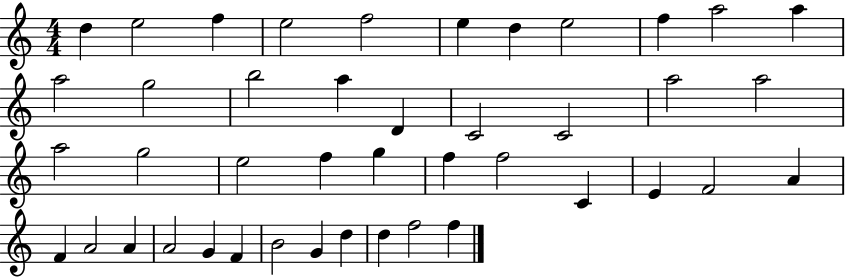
X:1
T:
M:4/4
L:1/8
K:C
d2 e4 f2 | e4 f4 | e2 d2 e4 | f2 a4 a2 |
a4 g4 | b4 a2 D2 | C4 C4 | a4 a4 |
a4 g4 | e4 f2 g2 | f2 f4 C2 | E2 F4 A2 |
F2 A4 A2 | A4 G2 F2 | B4 G2 d2 | d2 f4 f2 |]